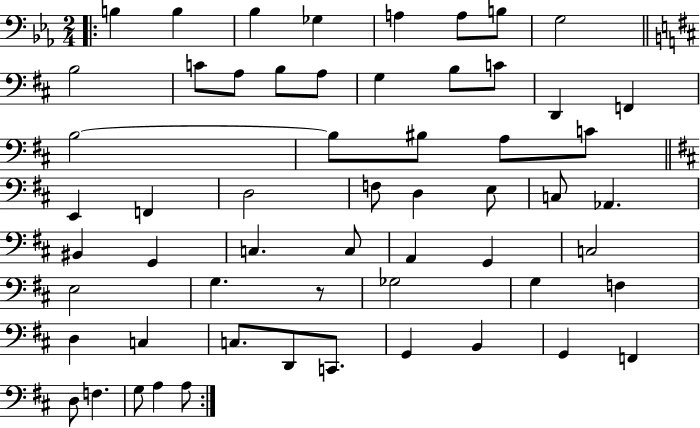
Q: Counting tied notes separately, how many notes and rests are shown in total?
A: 58